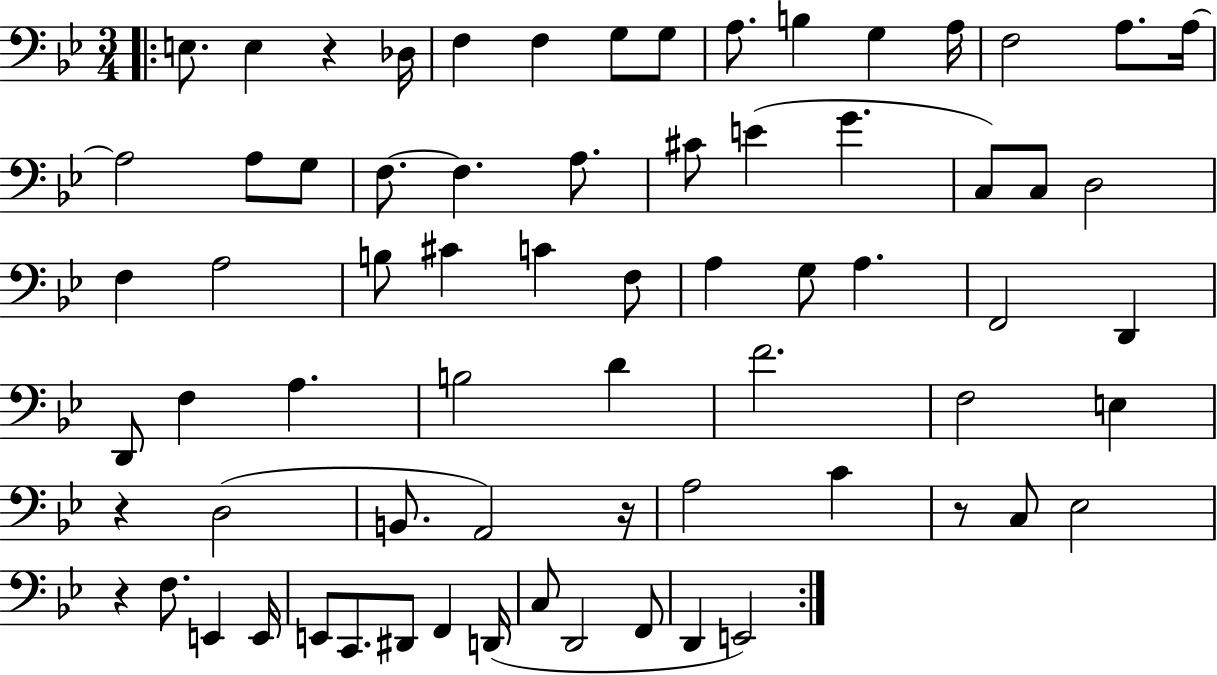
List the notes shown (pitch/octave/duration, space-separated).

E3/e. E3/q R/q Db3/s F3/q F3/q G3/e G3/e A3/e. B3/q G3/q A3/s F3/h A3/e. A3/s A3/h A3/e G3/e F3/e. F3/q. A3/e. C#4/e E4/q G4/q. C3/e C3/e D3/h F3/q A3/h B3/e C#4/q C4/q F3/e A3/q G3/e A3/q. F2/h D2/q D2/e F3/q A3/q. B3/h D4/q F4/h. F3/h E3/q R/q D3/h B2/e. A2/h R/s A3/h C4/q R/e C3/e Eb3/h R/q F3/e. E2/q E2/s E2/e C2/e. D#2/e F2/q D2/s C3/e D2/h F2/e D2/q E2/h